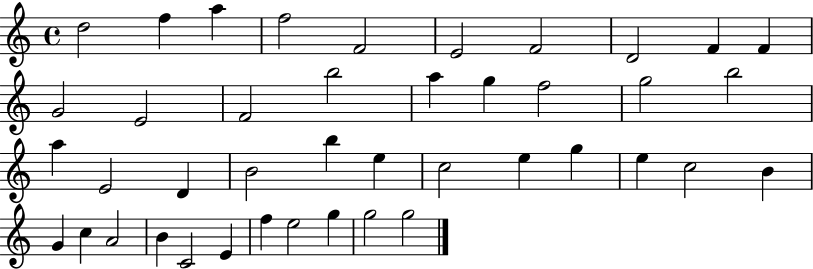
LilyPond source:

{
  \clef treble
  \time 4/4
  \defaultTimeSignature
  \key c \major
  d''2 f''4 a''4 | f''2 f'2 | e'2 f'2 | d'2 f'4 f'4 | \break g'2 e'2 | f'2 b''2 | a''4 g''4 f''2 | g''2 b''2 | \break a''4 e'2 d'4 | b'2 b''4 e''4 | c''2 e''4 g''4 | e''4 c''2 b'4 | \break g'4 c''4 a'2 | b'4 c'2 e'4 | f''4 e''2 g''4 | g''2 g''2 | \break \bar "|."
}